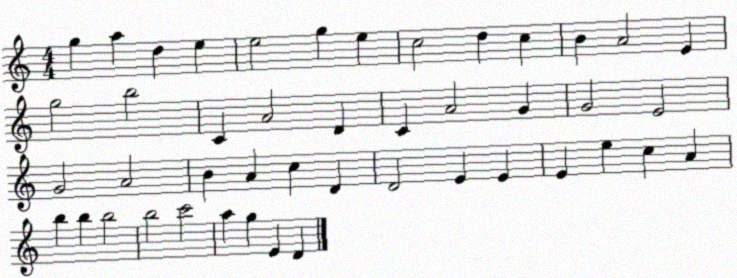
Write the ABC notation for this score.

X:1
T:
M:4/4
L:1/8
K:C
g2 a2 d2 e2 | e4 g2 e2 | c4 d2 c2 | B2 A4 E2 |
g4 b4 | C2 A4 D2 | C2 A4 G2 | G4 E4 |
G4 A4 | B2 A2 c2 D2 | D4 E2 E2 | E2 e2 c2 A2 |
b2 b2 b4 | b4 c'4 | a2 g2 E2 D2 |]